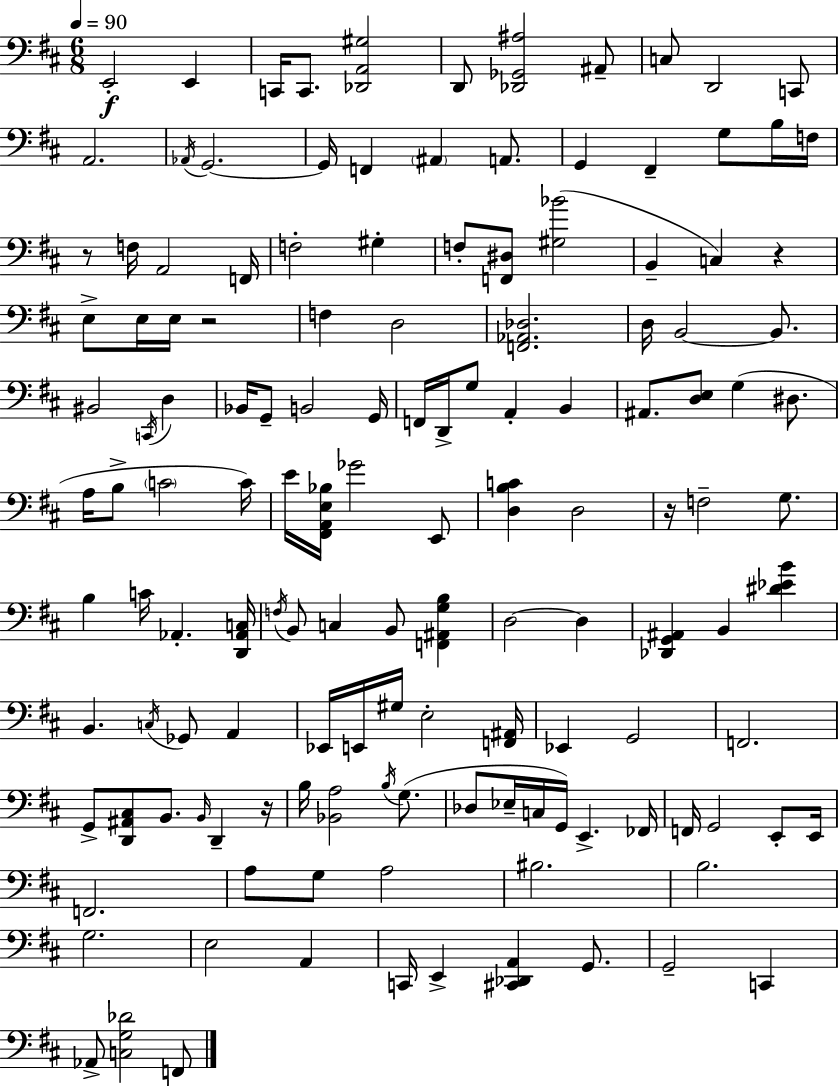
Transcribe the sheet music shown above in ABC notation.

X:1
T:
M:6/8
L:1/8
Q:1/4=90
K:D clef=bass
!f!.E,,4 E,,2 | =C,,/2 =C,,3/2 [_D,,A,,^G,]4 | D,, [_D,,_G,,^A,]4 !tenuto!^A,, | =C, D,,4 =C,, |
A,,6 | {/_A,,/2} G,,6- | G,,/2 =F,,2 ^A,,2 =A,,3/2 | G,,2 !tenuto!F,,2 G, B,/2 =F,/2 |
z =F,/2 A,,4 =F,,/2 | .=F,4 .^G,2 | .=F, [=F,,^D,] ([^G,_B]4 | !tenuto!B,,2 =C,2) z2 |
!accent!E, E,/2 E,/2 z4 | =F,2 D,4 | [=F,,_A,,_D,]6 | D,/2 B,,4- B,,3/2 |
^B,,4 {/=C,,/2} D,2 | _B,,/2 !tenuto!G,, =B,,4 G,,/2 | =F,,/2 !accent!D,,/2 G, .A,,2 B,,2 | ^A,,3/2 [D,E,] (G,2 ^D,3/2 |
A,/2 !accent!B, =C4 =C/2) | E/2 [F,,A,,E,_B,]/2 _G4 E,, | [D,B,=C]2 D,4 | z/2 !tenuto!=F,4 G,3/2 |
B,2 =C/2 ._A,,3 [D,,_A,,=C,]/2 | {/=F,/2} B,, =C,2 B,, [=F,,^A,,G,B,]2 | D,4- D,2 | [_D,,G,,^A,,]2 B,,2 [^D_EB]2 |
B,,3 {/=C,/2} _G,, A,,2 | _E,,/2 =E,,/2 ^G,/2 .=E,4 [=F,,^A,,]/2 | _E,,2 G,,4 | =F,,6 |
!accent!G,, [D,,^A,,C,] B,,3/2 {B,,/2} !tenuto!D,,2 z/2 | B,/2 [_B,,A,]4 {/=B,/2} (G,3/2 | _D, !tenuto!_E,/2 =C,/2 G,,/2) !accent!=E,,3 _F,,/2 | =F,,/2 G,,4 .E,, E,,/2 |
=F,,6 | A, G, A,4 | ^B,6 | B,6 |
G,6 | E,4 A,,2 | =C,,/2 !accent!E,,2 [^C,,_D,,A,,]2 G,,3/2 | !tenuto!G,,4 =C,,2 |
!accent!_A,, [=C,G,_D]4 =F,, |]